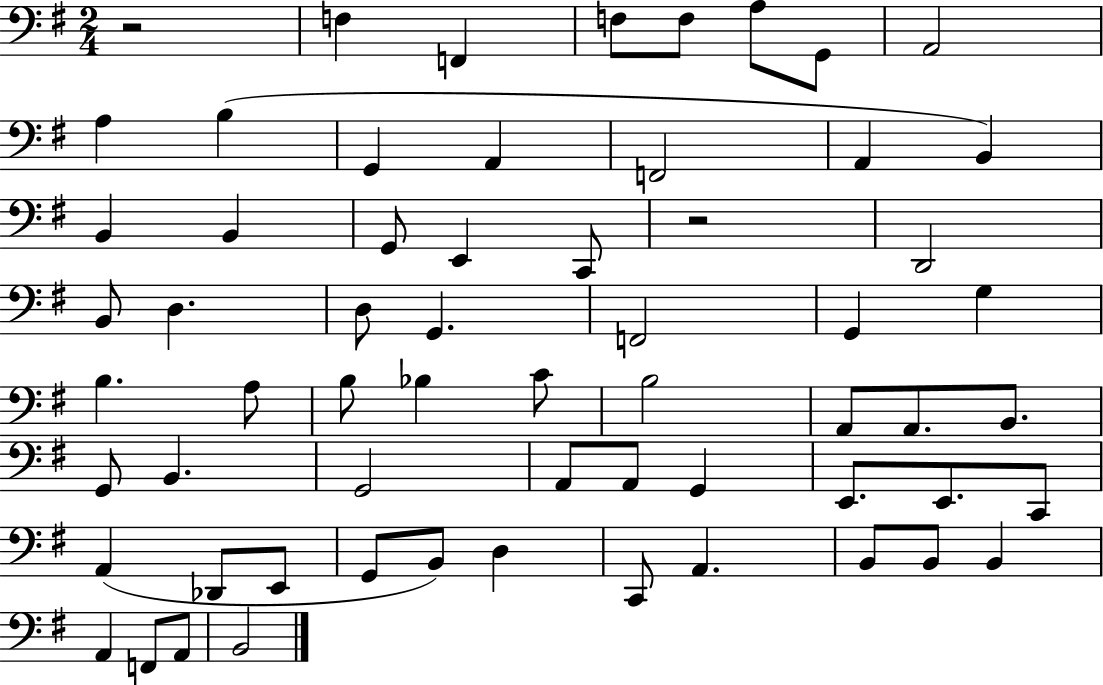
{
  \clef bass
  \numericTimeSignature
  \time 2/4
  \key g \major
  r2 | f4 f,4 | f8 f8 a8 g,8 | a,2 | \break a4 b4( | g,4 a,4 | f,2 | a,4 b,4) | \break b,4 b,4 | g,8 e,4 c,8 | r2 | d,2 | \break b,8 d4. | d8 g,4. | f,2 | g,4 g4 | \break b4. a8 | b8 bes4 c'8 | b2 | a,8 a,8. b,8. | \break g,8 b,4. | g,2 | a,8 a,8 g,4 | e,8. e,8. c,8 | \break a,4( des,8 e,8 | g,8 b,8) d4 | c,8 a,4. | b,8 b,8 b,4 | \break a,4 f,8 a,8 | b,2 | \bar "|."
}